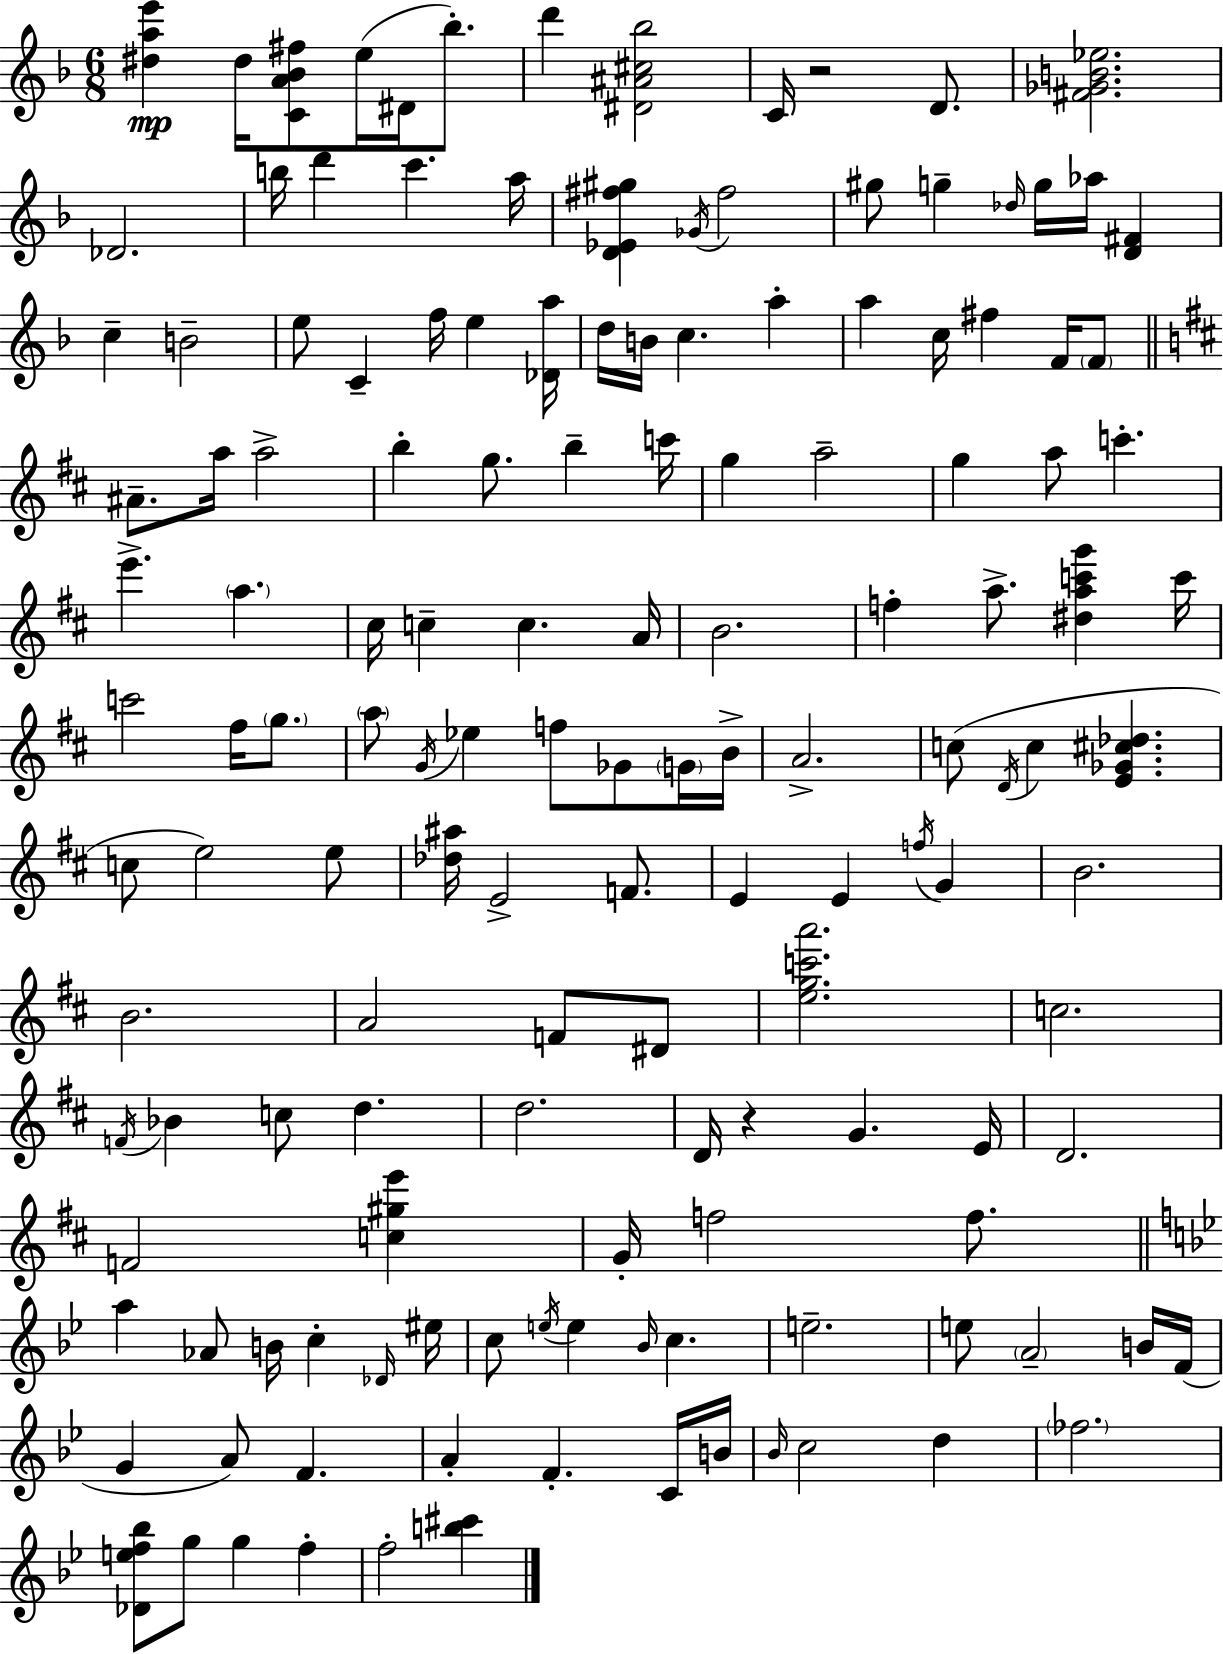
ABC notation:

X:1
T:
M:6/8
L:1/8
K:F
!mp![^dae']2 ^d/2 [CAB^f] (e/2 ^D/2 .b3/2) | d'2 [^D^A^cb]4 | C/2 z4 D3/2 | [^F_G=B_e]6 |
_D6 | =b/2 d'2 c'3 a/2 | [D_E^f^g]2 {/_G/2} ^f4 | ^g !tenuto!=g2 {_d/2} =g/2 _a/2 [=D^F]2 |
!tenuto!c2 !tenuto!=B4 | e !tenuto!C2 f/2 e2 [_Da]/2 | d/2 =B/2 c3 .a2 | a2 c/2 ^f2 =F/2 =F ||
K:Bm
!tenuto!^A3/2 =a/2 !accent!=a4 | .b2 g3/2 !tenuto!b2 =c'/2 | g2 !tenuto!a4 | g2 a .=c'3 |
!accent!e'3 a3 | c/2 !tenuto!=c2 =c3 A/2 | B6 | .=f2 !accent!a3/2 [^da=c'g']2 =c'/2 |
=c'4 f/2 g3/2 | a {/G/2} _e2 =f _G =G/2 !accent!B/2 | !accent!A6 | (=c {/D/2} =c2 [E_G^c_d]3 |
=c e4) e | [_d^a]/2 !accent!E4 =F3/2 | E2 E2 {/=f/2} G2 | B6 |
B6 | A4 =F ^D | [eg=c'a']6 | =c6 |
{/=F/2} _B2 =c d3 | d6 | D/2 z2 G3 E/2 | D6 |
=F4 [=c^ge']2 | .G/2 =f4 =f3/2 ||
K:Bb
a2 _A =B/2 .c2 {_D/2} ^e/2 | c {/=e/2} =e2 {B/2} c3 | !tenuto!=e6 | =e !tenuto!A4 =B/2 (F/2 |
G2 A) F3 | .A2 .F3 C/2 =B/2 | {B/2} c4 d2 | _f6 |
[_D=efb] g g2 .f2 | .f4 [=b^c']2 |]